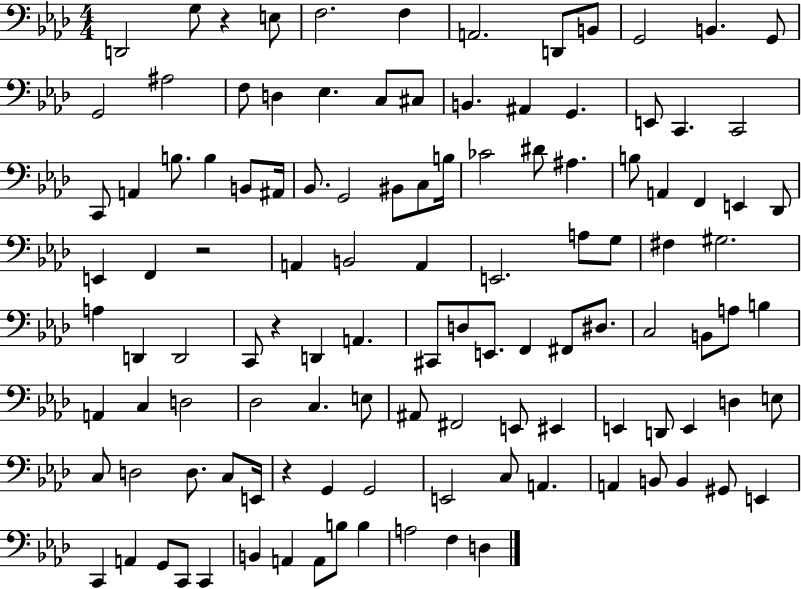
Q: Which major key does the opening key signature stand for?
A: Ab major